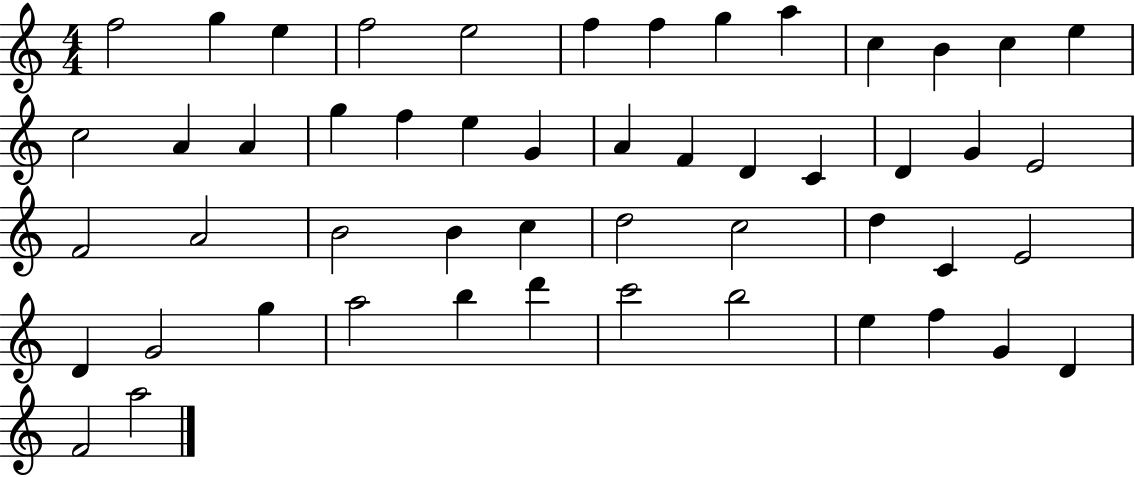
F5/h G5/q E5/q F5/h E5/h F5/q F5/q G5/q A5/q C5/q B4/q C5/q E5/q C5/h A4/q A4/q G5/q F5/q E5/q G4/q A4/q F4/q D4/q C4/q D4/q G4/q E4/h F4/h A4/h B4/h B4/q C5/q D5/h C5/h D5/q C4/q E4/h D4/q G4/h G5/q A5/h B5/q D6/q C6/h B5/h E5/q F5/q G4/q D4/q F4/h A5/h